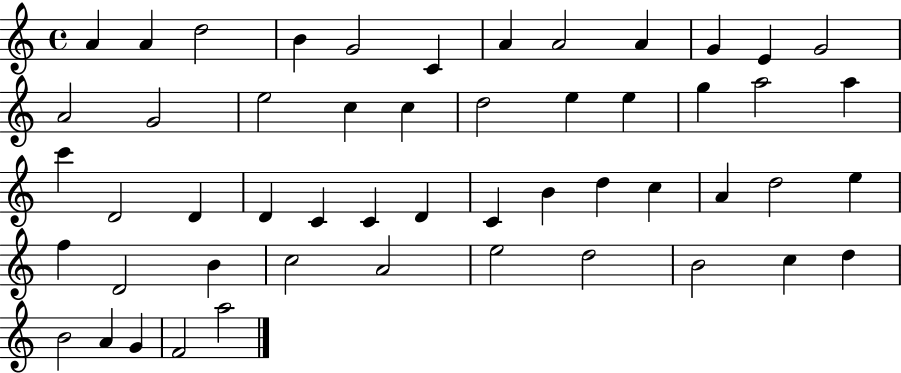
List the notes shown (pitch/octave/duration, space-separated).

A4/q A4/q D5/h B4/q G4/h C4/q A4/q A4/h A4/q G4/q E4/q G4/h A4/h G4/h E5/h C5/q C5/q D5/h E5/q E5/q G5/q A5/h A5/q C6/q D4/h D4/q D4/q C4/q C4/q D4/q C4/q B4/q D5/q C5/q A4/q D5/h E5/q F5/q D4/h B4/q C5/h A4/h E5/h D5/h B4/h C5/q D5/q B4/h A4/q G4/q F4/h A5/h